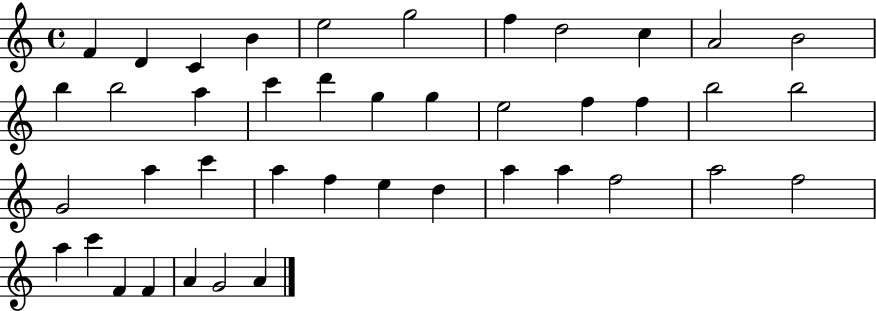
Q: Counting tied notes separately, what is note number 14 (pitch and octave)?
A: A5